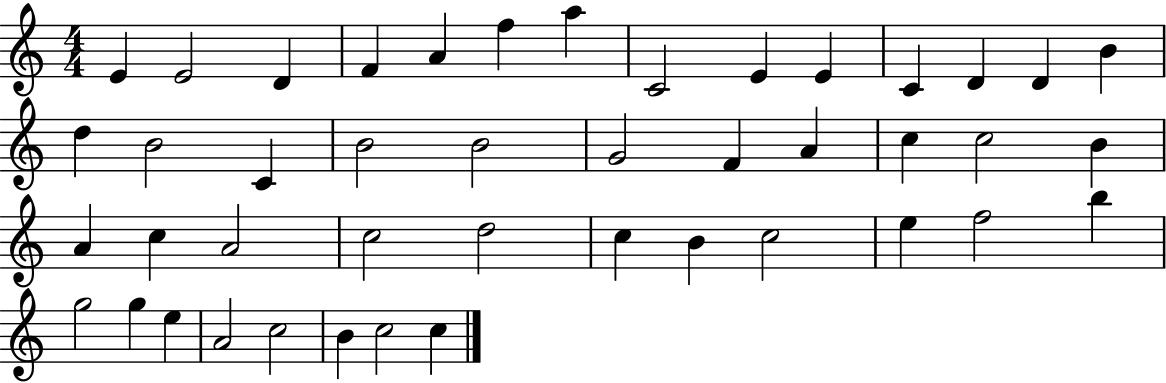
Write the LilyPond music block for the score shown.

{
  \clef treble
  \numericTimeSignature
  \time 4/4
  \key c \major
  e'4 e'2 d'4 | f'4 a'4 f''4 a''4 | c'2 e'4 e'4 | c'4 d'4 d'4 b'4 | \break d''4 b'2 c'4 | b'2 b'2 | g'2 f'4 a'4 | c''4 c''2 b'4 | \break a'4 c''4 a'2 | c''2 d''2 | c''4 b'4 c''2 | e''4 f''2 b''4 | \break g''2 g''4 e''4 | a'2 c''2 | b'4 c''2 c''4 | \bar "|."
}